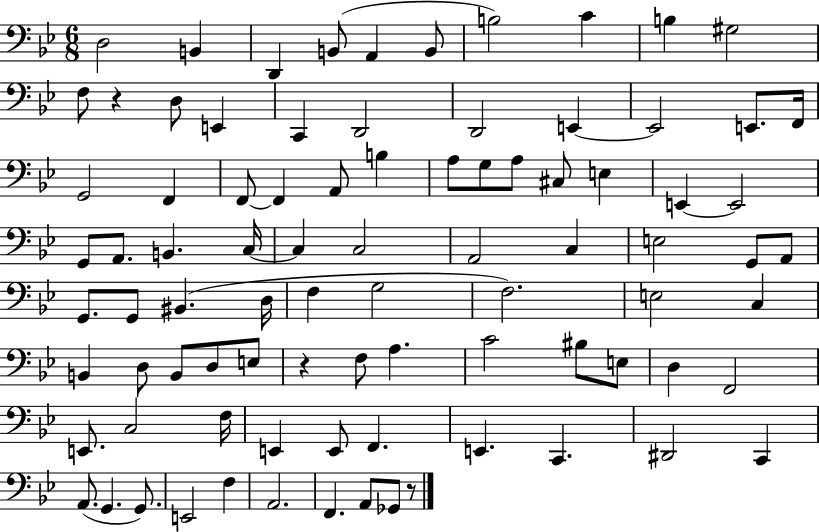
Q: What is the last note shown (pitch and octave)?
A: Gb2